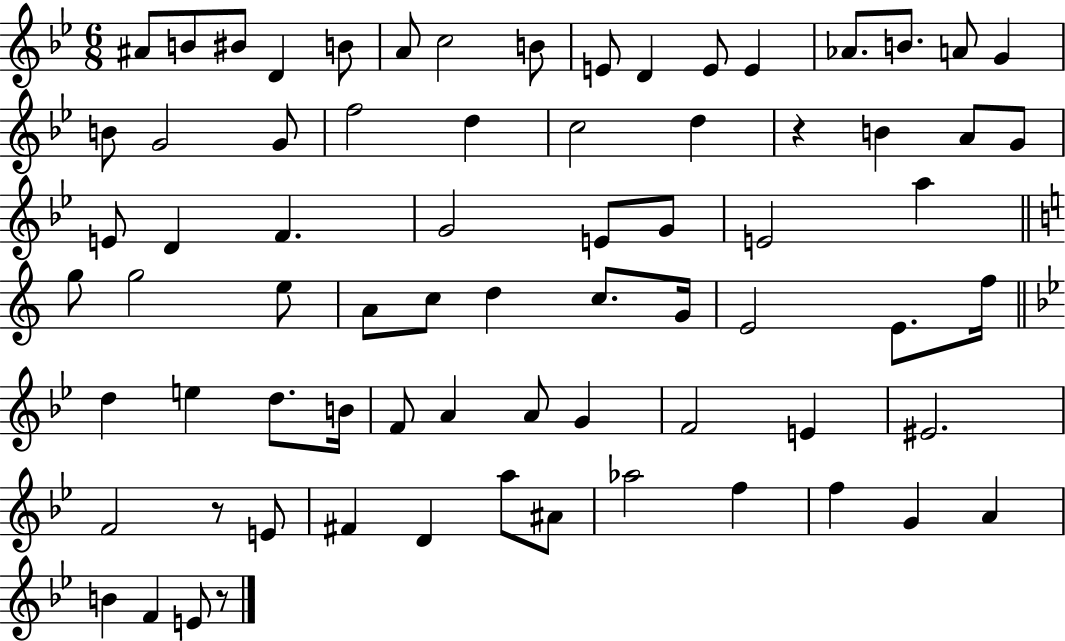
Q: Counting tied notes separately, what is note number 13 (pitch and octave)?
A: Ab4